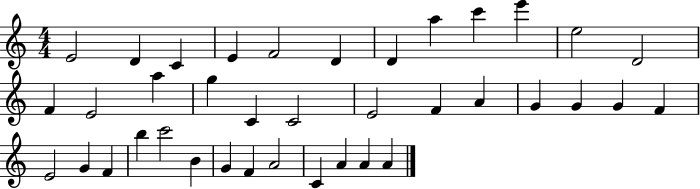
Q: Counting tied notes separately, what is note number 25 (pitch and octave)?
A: F4